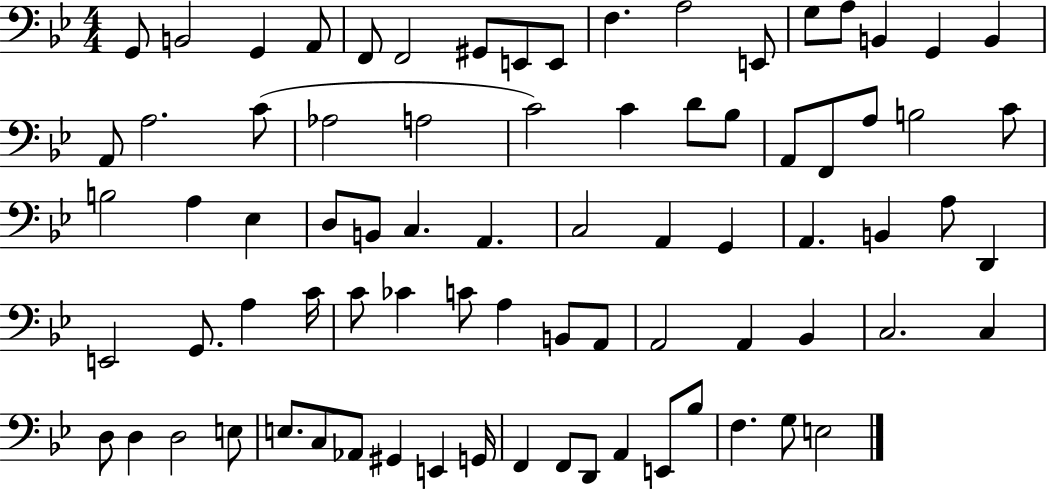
{
  \clef bass
  \numericTimeSignature
  \time 4/4
  \key bes \major
  g,8 b,2 g,4 a,8 | f,8 f,2 gis,8 e,8 e,8 | f4. a2 e,8 | g8 a8 b,4 g,4 b,4 | \break a,8 a2. c'8( | aes2 a2 | c'2) c'4 d'8 bes8 | a,8 f,8 a8 b2 c'8 | \break b2 a4 ees4 | d8 b,8 c4. a,4. | c2 a,4 g,4 | a,4. b,4 a8 d,4 | \break e,2 g,8. a4 c'16 | c'8 ces'4 c'8 a4 b,8 a,8 | a,2 a,4 bes,4 | c2. c4 | \break d8 d4 d2 e8 | e8. c8 aes,8 gis,4 e,4 g,16 | f,4 f,8 d,8 a,4 e,8 bes8 | f4. g8 e2 | \break \bar "|."
}